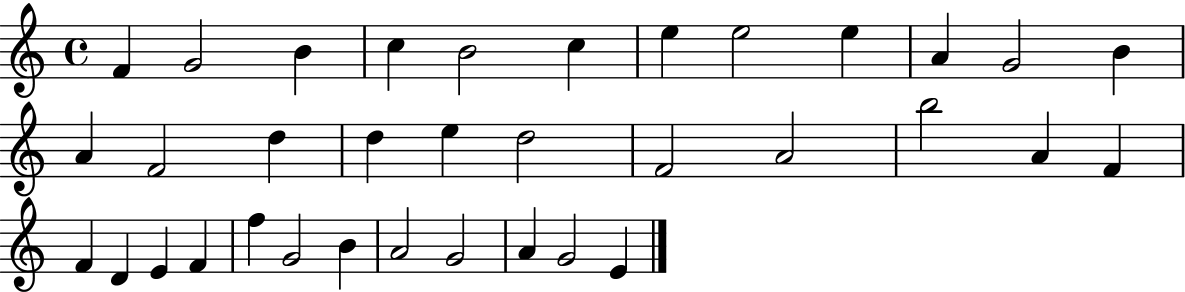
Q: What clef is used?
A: treble